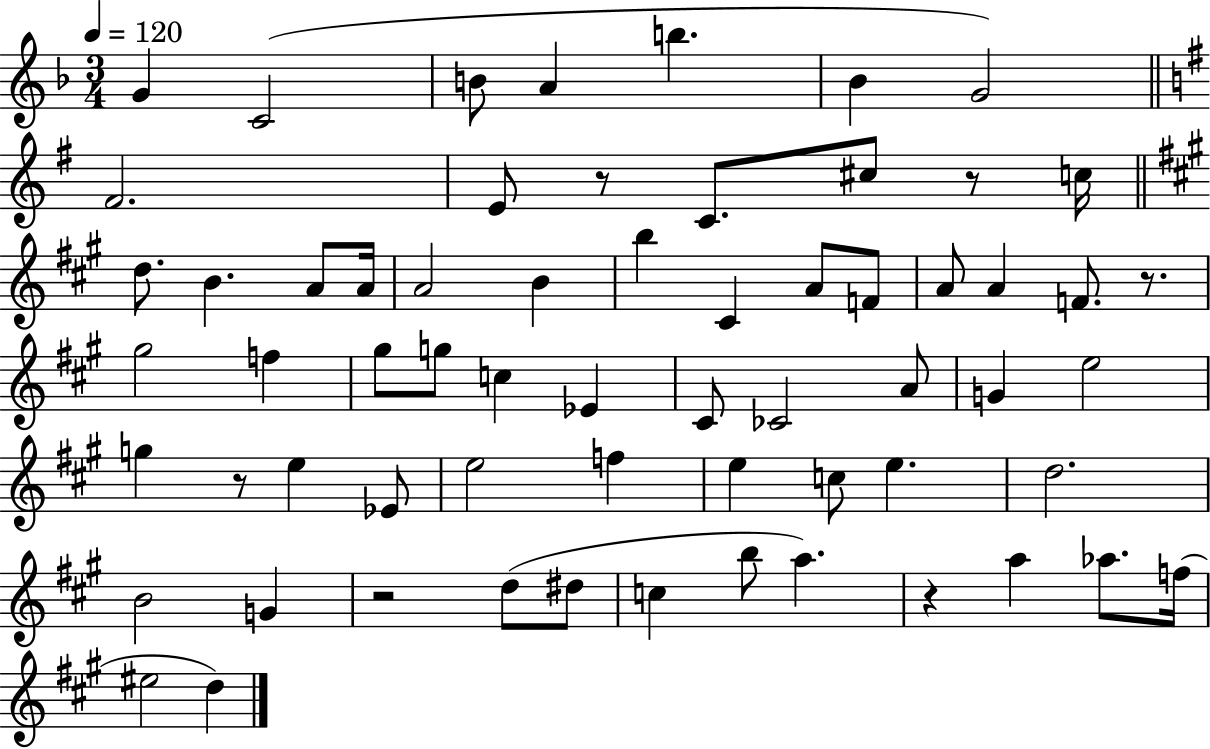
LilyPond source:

{
  \clef treble
  \numericTimeSignature
  \time 3/4
  \key f \major
  \tempo 4 = 120
  g'4 c'2( | b'8 a'4 b''4. | bes'4 g'2) | \bar "||" \break \key e \minor fis'2. | e'8 r8 c'8. cis''8 r8 c''16 | \bar "||" \break \key a \major d''8. b'4. a'8 a'16 | a'2 b'4 | b''4 cis'4 a'8 f'8 | a'8 a'4 f'8. r8. | \break gis''2 f''4 | gis''8 g''8 c''4 ees'4 | cis'8 ces'2 a'8 | g'4 e''2 | \break g''4 r8 e''4 ees'8 | e''2 f''4 | e''4 c''8 e''4. | d''2. | \break b'2 g'4 | r2 d''8( dis''8 | c''4 b''8 a''4.) | r4 a''4 aes''8. f''16( | \break eis''2 d''4) | \bar "|."
}